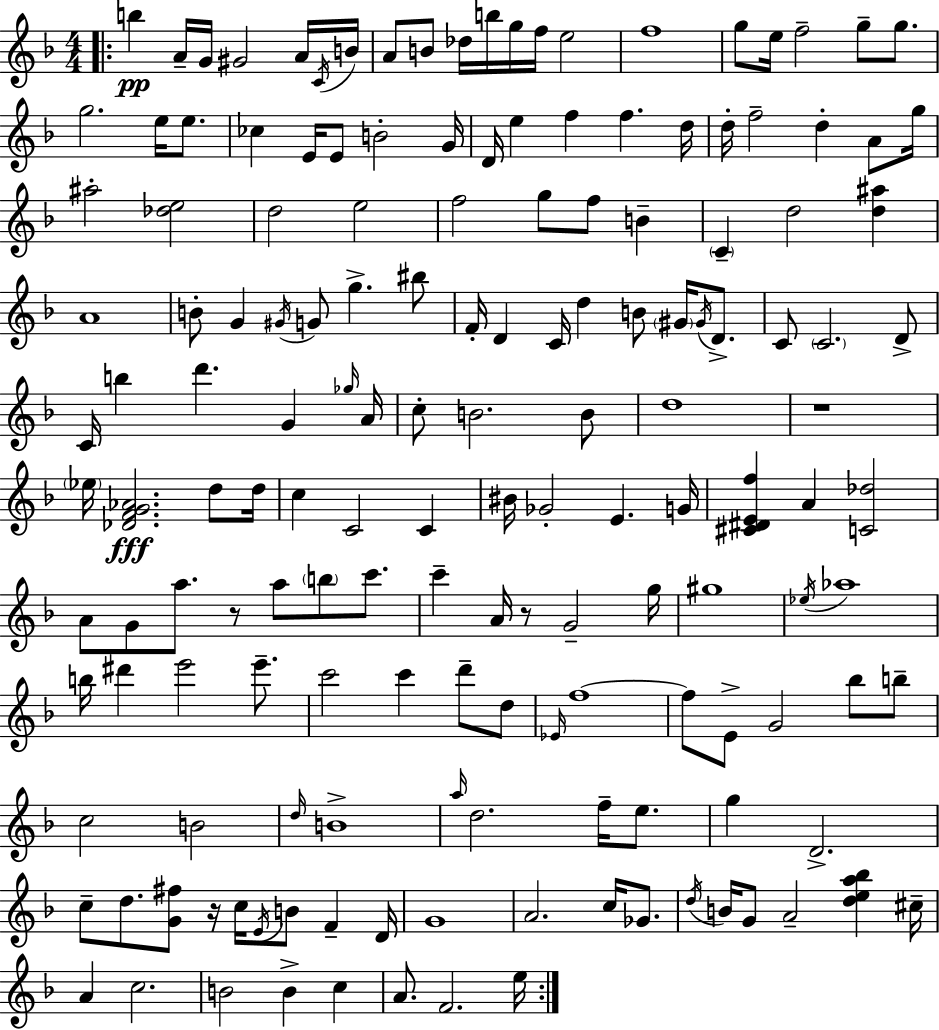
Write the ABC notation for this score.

X:1
T:
M:4/4
L:1/8
K:F
|: !pp!=b2 !tenuto!A/2 G/2 ^G4 A/2 {/C/2} =B/2 | A =B _d/2 =b/2 g/2 f/2 e4 | f8 | g e/2 !tenuto!f4 !tenuto!g g3/2 |
g6 e/2 e3/2 | _c2 E/2 E .=B4 G/2 | D/2 e2 f2 f3 d/2 | .d/2 !tenuto!f4 .d2 A g/2 |
.^a4 [_de]4 | d4 e4 | f4 g f !tenuto!=B2 | !tenuto!C2 d4 [d^a]2 |
A8 | .=B G2 {/^G/2} =G !accent!=g3 ^b | .F/2 D2 C/2 d2 =B ^G/2 {/^G/2} !accent!D3/2 | C C6 !accent!D |
C/2 =b2 d'3 G2 {_g/2} A/2 | .c =B6 =B | d8 | z8 |
_e/2 !fff![_DFG_A]6 =d =d/2 | c2 C4 C2 | ^B/2 ._G4 E3 =G/2 | [^C^DEf]2 A2 [=C_d]4 |
A G a3/2 z a =b c'3/2 | !tenuto!c'2 A/2 z !tenuto!G4 g/2 | ^g8 | {/_e/2} _a8 |
=b/2 ^d'2 e'4 !tenuto!e'3/2 | c'4 c'2 !tenuto!d' d | {_E/2} f8- | f !accent!E G4 b !tenuto!=b |
c4 =B4 | {d/2} !accent!=B8 | {a/2} d6 !tenuto!f/2 e3/2 | g2 !accent!D6 |
!tenuto!c d3/2 [G^f] z/2 c/2 {/E/2} =B !tenuto!=F2 D/2 | G8 | A6 c/2 _G3/2 | {/d/2} =B/2 G !tenuto!A4 [dea_b]2 !tenuto!^c/2 |
A2 c6 | =B4 !accent!=B2 c2 | A3/2 F6 e/2 :|